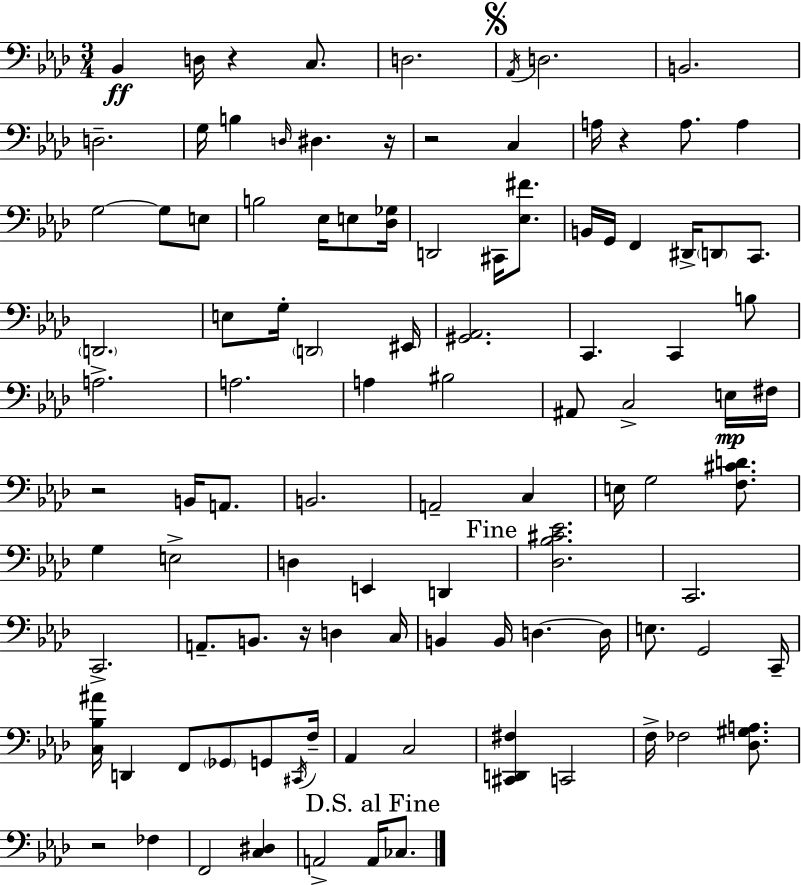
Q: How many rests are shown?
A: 7